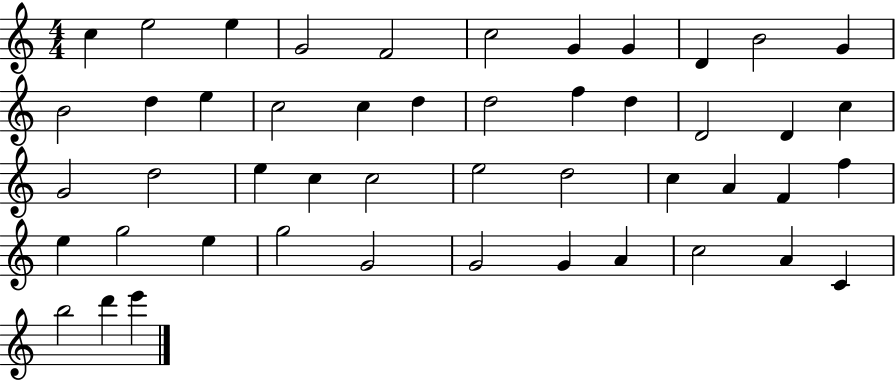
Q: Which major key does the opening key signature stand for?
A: C major